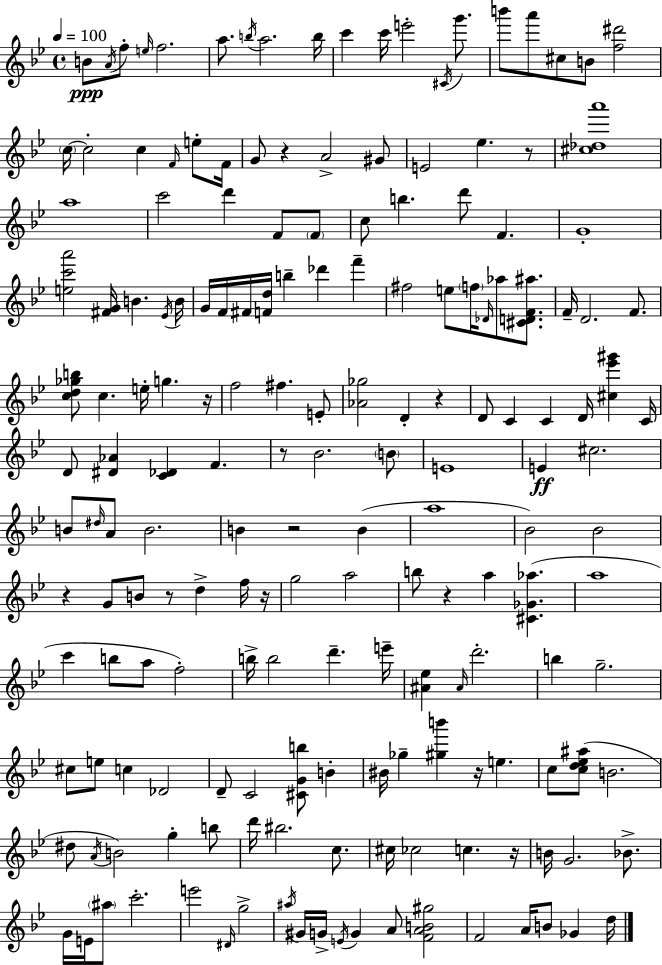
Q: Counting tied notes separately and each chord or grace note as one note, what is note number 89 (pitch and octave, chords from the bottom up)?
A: A4